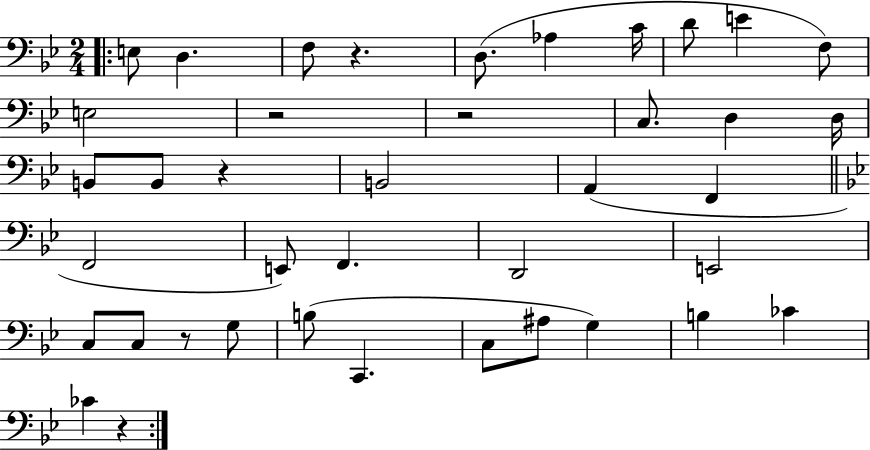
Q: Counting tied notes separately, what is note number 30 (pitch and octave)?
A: A#3